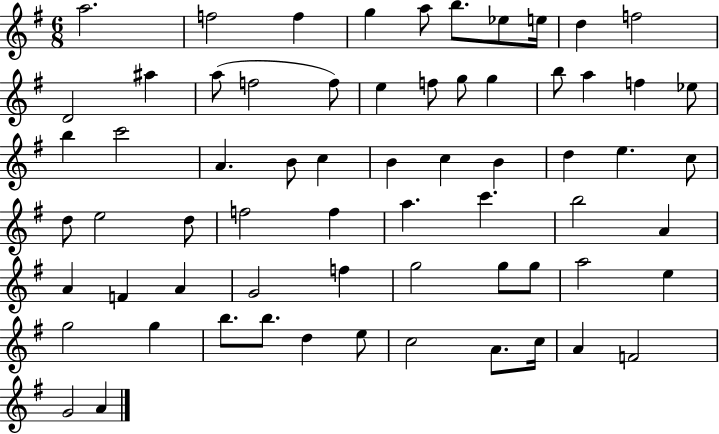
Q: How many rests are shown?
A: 0